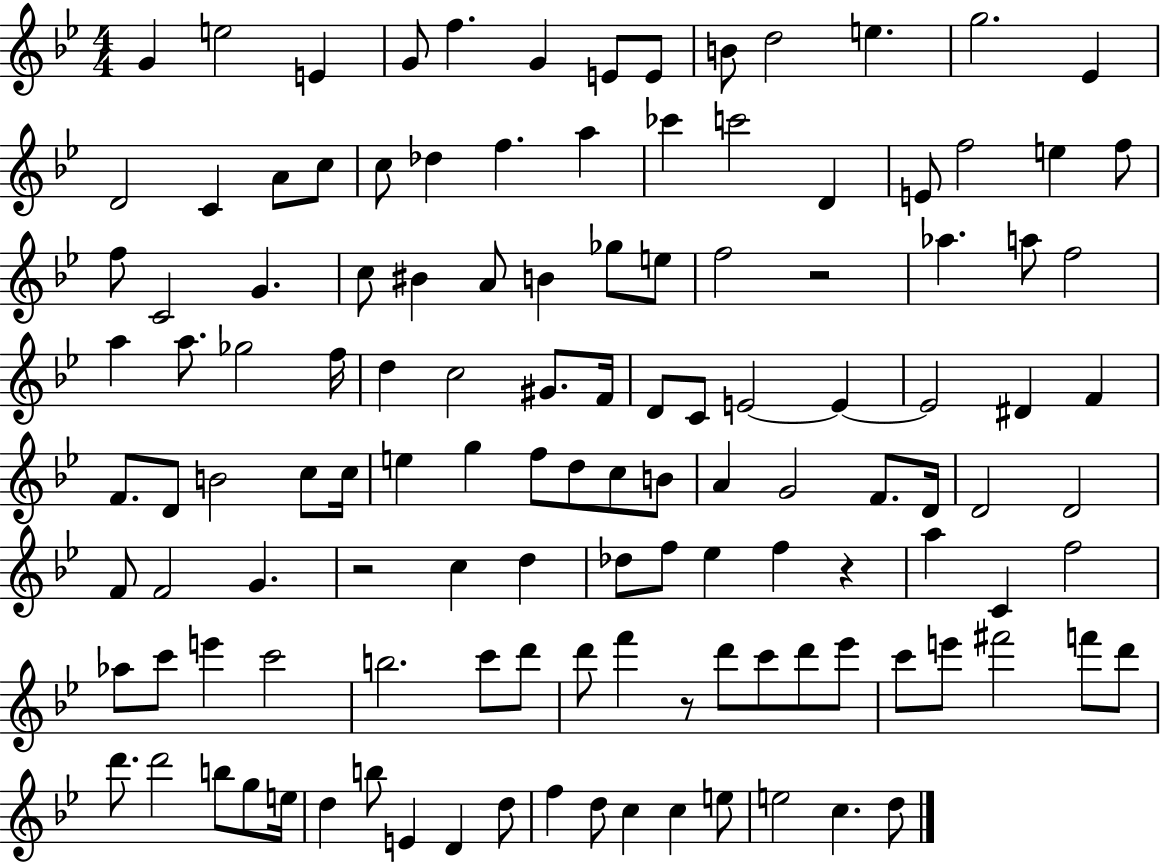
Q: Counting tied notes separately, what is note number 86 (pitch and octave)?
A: Ab5